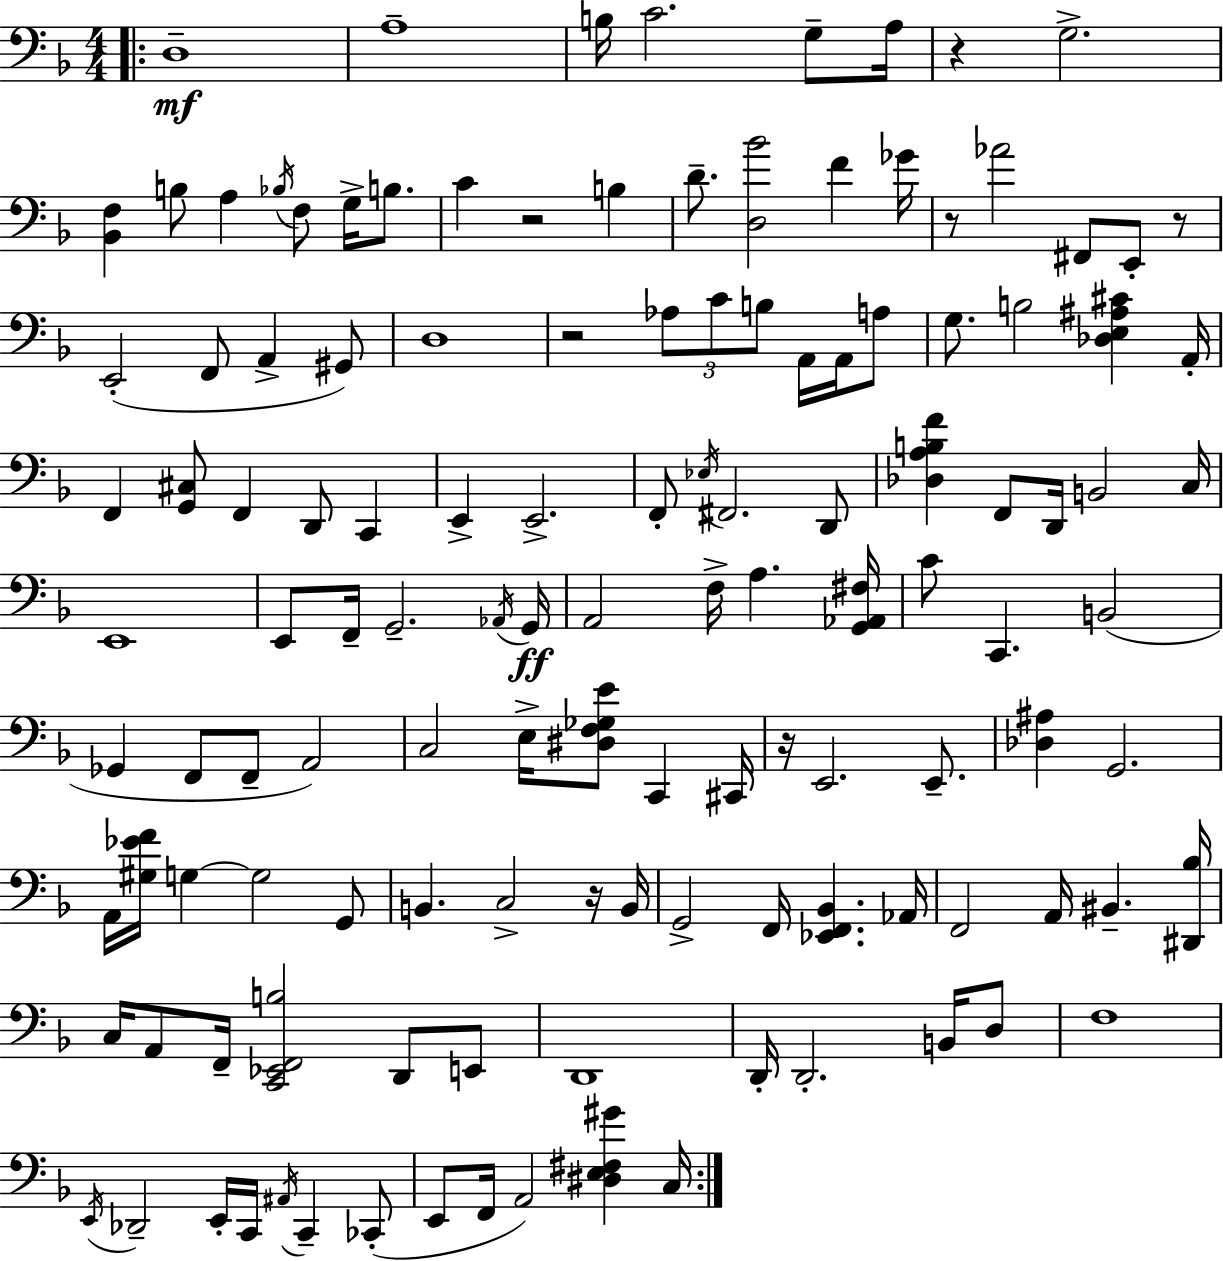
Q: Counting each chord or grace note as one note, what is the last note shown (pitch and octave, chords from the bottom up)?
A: C3